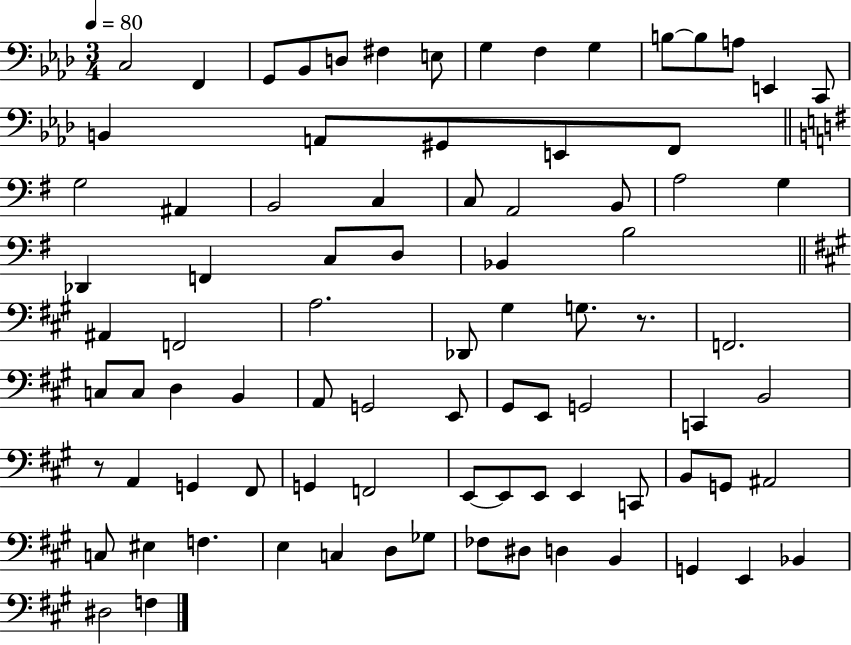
{
  \clef bass
  \numericTimeSignature
  \time 3/4
  \key aes \major
  \tempo 4 = 80
  c2 f,4 | g,8 bes,8 d8 fis4 e8 | g4 f4 g4 | b8~ b8 a8 e,4 c,8 | \break b,4 a,8 gis,8 e,8 f,8 | \bar "||" \break \key g \major g2 ais,4 | b,2 c4 | c8 a,2 b,8 | a2 g4 | \break des,4 f,4 c8 d8 | bes,4 b2 | \bar "||" \break \key a \major ais,4 f,2 | a2. | des,8 gis4 g8. r8. | f,2. | \break c8 c8 d4 b,4 | a,8 g,2 e,8 | gis,8 e,8 g,2 | c,4 b,2 | \break r8 a,4 g,4 fis,8 | g,4 f,2 | e,8~ e,8 e,8 e,4 c,8 | b,8 g,8 ais,2 | \break c8 eis4 f4. | e4 c4 d8 ges8 | fes8 dis8 d4 b,4 | g,4 e,4 bes,4 | \break dis2 f4 | \bar "|."
}